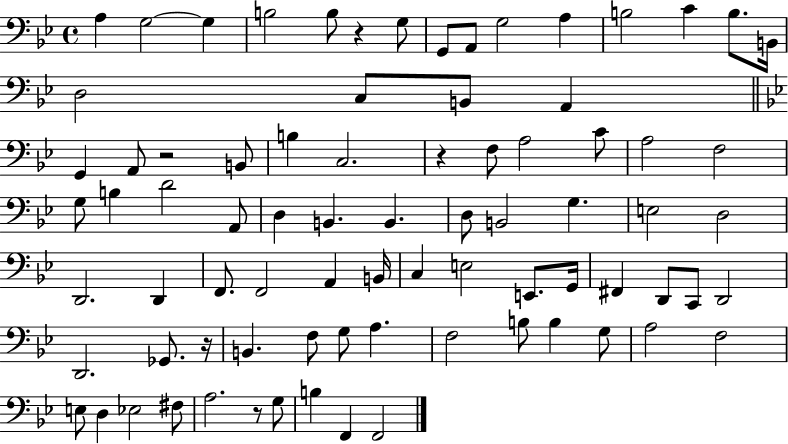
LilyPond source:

{
  \clef bass
  \time 4/4
  \defaultTimeSignature
  \key bes \major
  a4 g2~ g4 | b2 b8 r4 g8 | g,8 a,8 g2 a4 | b2 c'4 b8. b,16 | \break d2 c8 b,8 a,4 | \bar "||" \break \key g \minor g,4 a,8 r2 b,8 | b4 c2. | r4 f8 a2 c'8 | a2 f2 | \break g8 b4 d'2 a,8 | d4 b,4. b,4. | d8 b,2 g4. | e2 d2 | \break d,2. d,4 | f,8. f,2 a,4 b,16 | c4 e2 e,8. g,16 | fis,4 d,8 c,8 d,2 | \break d,2. ges,8. r16 | b,4. f8 g8 a4. | f2 b8 b4 g8 | a2 f2 | \break e8 d4 ees2 fis8 | a2. r8 g8 | b4 f,4 f,2 | \bar "|."
}